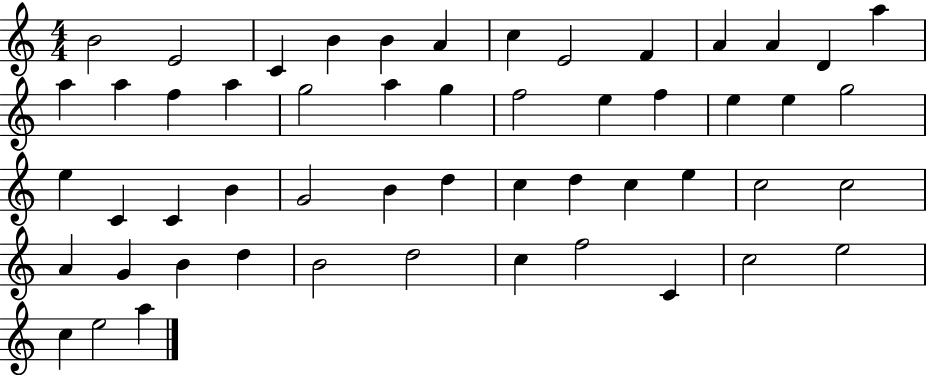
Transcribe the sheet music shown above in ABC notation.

X:1
T:
M:4/4
L:1/8
K:C
B4 E4 | C2 B2 B2 A2 | c2 E4 F2 | A2 A2 D2 a2 |
a2 a2 f2 a2 | g4 a2 g2 | f4 e2 f2 | e2 e2 g4 |
e2 C2 C2 B2 | G4 B2 d2 | c2 d2 c2 e2 | c4 c4 |
A2 G2 B2 d2 | B4 d4 | c2 f4 C2 | c4 e4 |
c2 e4 a2 |]